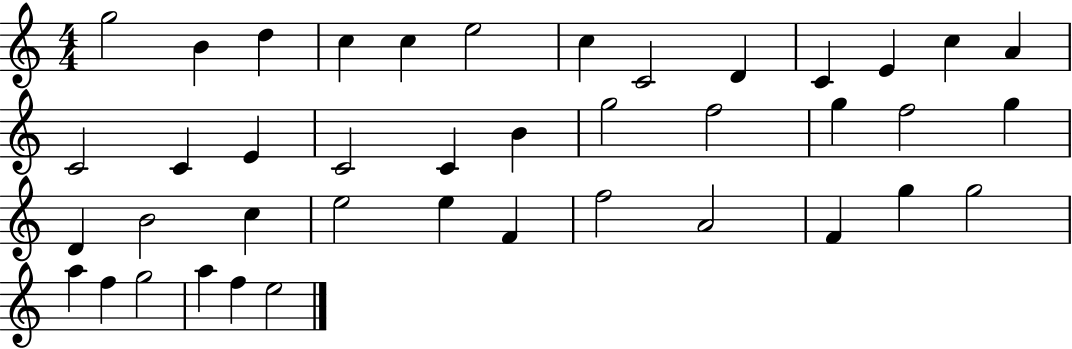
{
  \clef treble
  \numericTimeSignature
  \time 4/4
  \key c \major
  g''2 b'4 d''4 | c''4 c''4 e''2 | c''4 c'2 d'4 | c'4 e'4 c''4 a'4 | \break c'2 c'4 e'4 | c'2 c'4 b'4 | g''2 f''2 | g''4 f''2 g''4 | \break d'4 b'2 c''4 | e''2 e''4 f'4 | f''2 a'2 | f'4 g''4 g''2 | \break a''4 f''4 g''2 | a''4 f''4 e''2 | \bar "|."
}